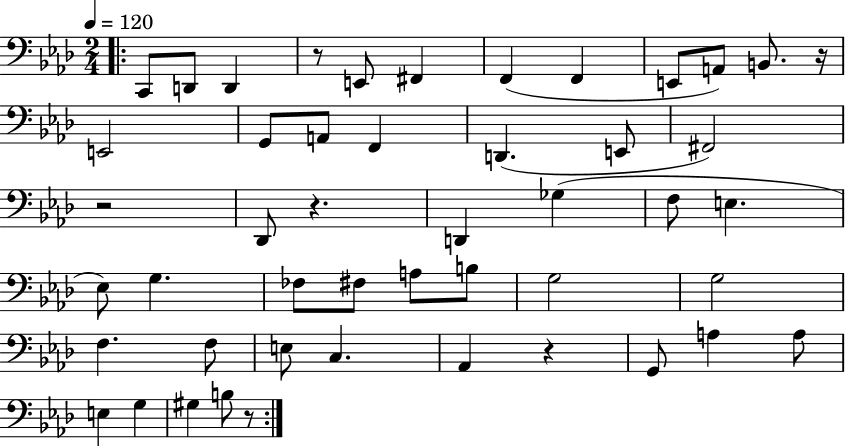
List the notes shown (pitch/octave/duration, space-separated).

C2/e D2/e D2/q R/e E2/e F#2/q F2/q F2/q E2/e A2/e B2/e. R/s E2/h G2/e A2/e F2/q D2/q. E2/e F#2/h R/h Db2/e R/q. D2/q Gb3/q F3/e E3/q. Eb3/e G3/q. Fb3/e F#3/e A3/e B3/e G3/h G3/h F3/q. F3/e E3/e C3/q. Ab2/q R/q G2/e A3/q A3/e E3/q G3/q G#3/q B3/e R/e